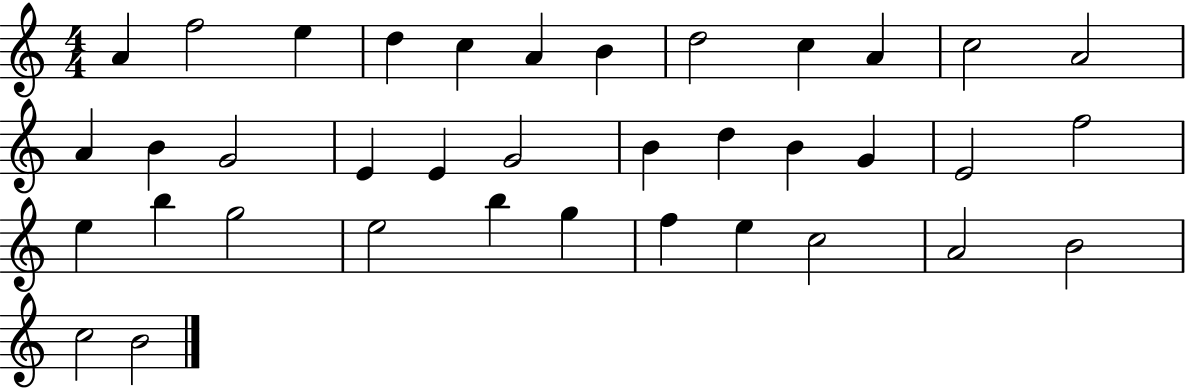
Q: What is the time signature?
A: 4/4